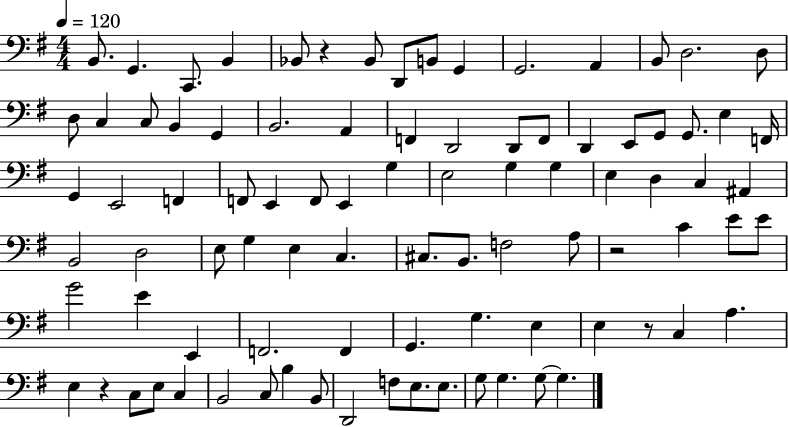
B2/e. G2/q. C2/e. B2/q Bb2/e R/q Bb2/e D2/e B2/e G2/q G2/h. A2/q B2/e D3/h. D3/e D3/e C3/q C3/e B2/q G2/q B2/h. A2/q F2/q D2/h D2/e F2/e D2/q E2/e G2/e G2/e. E3/q F2/s G2/q E2/h F2/q F2/e E2/q F2/e E2/q G3/q E3/h G3/q G3/q E3/q D3/q C3/q A#2/q B2/h D3/h E3/e G3/q E3/q C3/q. C#3/e. B2/e. F3/h A3/e R/h C4/q E4/e E4/e G4/h E4/q E2/q F2/h. F2/q G2/q. G3/q. E3/q E3/q R/e C3/q A3/q. E3/q R/q C3/e E3/e C3/q B2/h C3/e B3/q B2/e D2/h F3/e E3/e. E3/e. G3/e G3/q. G3/e G3/q.